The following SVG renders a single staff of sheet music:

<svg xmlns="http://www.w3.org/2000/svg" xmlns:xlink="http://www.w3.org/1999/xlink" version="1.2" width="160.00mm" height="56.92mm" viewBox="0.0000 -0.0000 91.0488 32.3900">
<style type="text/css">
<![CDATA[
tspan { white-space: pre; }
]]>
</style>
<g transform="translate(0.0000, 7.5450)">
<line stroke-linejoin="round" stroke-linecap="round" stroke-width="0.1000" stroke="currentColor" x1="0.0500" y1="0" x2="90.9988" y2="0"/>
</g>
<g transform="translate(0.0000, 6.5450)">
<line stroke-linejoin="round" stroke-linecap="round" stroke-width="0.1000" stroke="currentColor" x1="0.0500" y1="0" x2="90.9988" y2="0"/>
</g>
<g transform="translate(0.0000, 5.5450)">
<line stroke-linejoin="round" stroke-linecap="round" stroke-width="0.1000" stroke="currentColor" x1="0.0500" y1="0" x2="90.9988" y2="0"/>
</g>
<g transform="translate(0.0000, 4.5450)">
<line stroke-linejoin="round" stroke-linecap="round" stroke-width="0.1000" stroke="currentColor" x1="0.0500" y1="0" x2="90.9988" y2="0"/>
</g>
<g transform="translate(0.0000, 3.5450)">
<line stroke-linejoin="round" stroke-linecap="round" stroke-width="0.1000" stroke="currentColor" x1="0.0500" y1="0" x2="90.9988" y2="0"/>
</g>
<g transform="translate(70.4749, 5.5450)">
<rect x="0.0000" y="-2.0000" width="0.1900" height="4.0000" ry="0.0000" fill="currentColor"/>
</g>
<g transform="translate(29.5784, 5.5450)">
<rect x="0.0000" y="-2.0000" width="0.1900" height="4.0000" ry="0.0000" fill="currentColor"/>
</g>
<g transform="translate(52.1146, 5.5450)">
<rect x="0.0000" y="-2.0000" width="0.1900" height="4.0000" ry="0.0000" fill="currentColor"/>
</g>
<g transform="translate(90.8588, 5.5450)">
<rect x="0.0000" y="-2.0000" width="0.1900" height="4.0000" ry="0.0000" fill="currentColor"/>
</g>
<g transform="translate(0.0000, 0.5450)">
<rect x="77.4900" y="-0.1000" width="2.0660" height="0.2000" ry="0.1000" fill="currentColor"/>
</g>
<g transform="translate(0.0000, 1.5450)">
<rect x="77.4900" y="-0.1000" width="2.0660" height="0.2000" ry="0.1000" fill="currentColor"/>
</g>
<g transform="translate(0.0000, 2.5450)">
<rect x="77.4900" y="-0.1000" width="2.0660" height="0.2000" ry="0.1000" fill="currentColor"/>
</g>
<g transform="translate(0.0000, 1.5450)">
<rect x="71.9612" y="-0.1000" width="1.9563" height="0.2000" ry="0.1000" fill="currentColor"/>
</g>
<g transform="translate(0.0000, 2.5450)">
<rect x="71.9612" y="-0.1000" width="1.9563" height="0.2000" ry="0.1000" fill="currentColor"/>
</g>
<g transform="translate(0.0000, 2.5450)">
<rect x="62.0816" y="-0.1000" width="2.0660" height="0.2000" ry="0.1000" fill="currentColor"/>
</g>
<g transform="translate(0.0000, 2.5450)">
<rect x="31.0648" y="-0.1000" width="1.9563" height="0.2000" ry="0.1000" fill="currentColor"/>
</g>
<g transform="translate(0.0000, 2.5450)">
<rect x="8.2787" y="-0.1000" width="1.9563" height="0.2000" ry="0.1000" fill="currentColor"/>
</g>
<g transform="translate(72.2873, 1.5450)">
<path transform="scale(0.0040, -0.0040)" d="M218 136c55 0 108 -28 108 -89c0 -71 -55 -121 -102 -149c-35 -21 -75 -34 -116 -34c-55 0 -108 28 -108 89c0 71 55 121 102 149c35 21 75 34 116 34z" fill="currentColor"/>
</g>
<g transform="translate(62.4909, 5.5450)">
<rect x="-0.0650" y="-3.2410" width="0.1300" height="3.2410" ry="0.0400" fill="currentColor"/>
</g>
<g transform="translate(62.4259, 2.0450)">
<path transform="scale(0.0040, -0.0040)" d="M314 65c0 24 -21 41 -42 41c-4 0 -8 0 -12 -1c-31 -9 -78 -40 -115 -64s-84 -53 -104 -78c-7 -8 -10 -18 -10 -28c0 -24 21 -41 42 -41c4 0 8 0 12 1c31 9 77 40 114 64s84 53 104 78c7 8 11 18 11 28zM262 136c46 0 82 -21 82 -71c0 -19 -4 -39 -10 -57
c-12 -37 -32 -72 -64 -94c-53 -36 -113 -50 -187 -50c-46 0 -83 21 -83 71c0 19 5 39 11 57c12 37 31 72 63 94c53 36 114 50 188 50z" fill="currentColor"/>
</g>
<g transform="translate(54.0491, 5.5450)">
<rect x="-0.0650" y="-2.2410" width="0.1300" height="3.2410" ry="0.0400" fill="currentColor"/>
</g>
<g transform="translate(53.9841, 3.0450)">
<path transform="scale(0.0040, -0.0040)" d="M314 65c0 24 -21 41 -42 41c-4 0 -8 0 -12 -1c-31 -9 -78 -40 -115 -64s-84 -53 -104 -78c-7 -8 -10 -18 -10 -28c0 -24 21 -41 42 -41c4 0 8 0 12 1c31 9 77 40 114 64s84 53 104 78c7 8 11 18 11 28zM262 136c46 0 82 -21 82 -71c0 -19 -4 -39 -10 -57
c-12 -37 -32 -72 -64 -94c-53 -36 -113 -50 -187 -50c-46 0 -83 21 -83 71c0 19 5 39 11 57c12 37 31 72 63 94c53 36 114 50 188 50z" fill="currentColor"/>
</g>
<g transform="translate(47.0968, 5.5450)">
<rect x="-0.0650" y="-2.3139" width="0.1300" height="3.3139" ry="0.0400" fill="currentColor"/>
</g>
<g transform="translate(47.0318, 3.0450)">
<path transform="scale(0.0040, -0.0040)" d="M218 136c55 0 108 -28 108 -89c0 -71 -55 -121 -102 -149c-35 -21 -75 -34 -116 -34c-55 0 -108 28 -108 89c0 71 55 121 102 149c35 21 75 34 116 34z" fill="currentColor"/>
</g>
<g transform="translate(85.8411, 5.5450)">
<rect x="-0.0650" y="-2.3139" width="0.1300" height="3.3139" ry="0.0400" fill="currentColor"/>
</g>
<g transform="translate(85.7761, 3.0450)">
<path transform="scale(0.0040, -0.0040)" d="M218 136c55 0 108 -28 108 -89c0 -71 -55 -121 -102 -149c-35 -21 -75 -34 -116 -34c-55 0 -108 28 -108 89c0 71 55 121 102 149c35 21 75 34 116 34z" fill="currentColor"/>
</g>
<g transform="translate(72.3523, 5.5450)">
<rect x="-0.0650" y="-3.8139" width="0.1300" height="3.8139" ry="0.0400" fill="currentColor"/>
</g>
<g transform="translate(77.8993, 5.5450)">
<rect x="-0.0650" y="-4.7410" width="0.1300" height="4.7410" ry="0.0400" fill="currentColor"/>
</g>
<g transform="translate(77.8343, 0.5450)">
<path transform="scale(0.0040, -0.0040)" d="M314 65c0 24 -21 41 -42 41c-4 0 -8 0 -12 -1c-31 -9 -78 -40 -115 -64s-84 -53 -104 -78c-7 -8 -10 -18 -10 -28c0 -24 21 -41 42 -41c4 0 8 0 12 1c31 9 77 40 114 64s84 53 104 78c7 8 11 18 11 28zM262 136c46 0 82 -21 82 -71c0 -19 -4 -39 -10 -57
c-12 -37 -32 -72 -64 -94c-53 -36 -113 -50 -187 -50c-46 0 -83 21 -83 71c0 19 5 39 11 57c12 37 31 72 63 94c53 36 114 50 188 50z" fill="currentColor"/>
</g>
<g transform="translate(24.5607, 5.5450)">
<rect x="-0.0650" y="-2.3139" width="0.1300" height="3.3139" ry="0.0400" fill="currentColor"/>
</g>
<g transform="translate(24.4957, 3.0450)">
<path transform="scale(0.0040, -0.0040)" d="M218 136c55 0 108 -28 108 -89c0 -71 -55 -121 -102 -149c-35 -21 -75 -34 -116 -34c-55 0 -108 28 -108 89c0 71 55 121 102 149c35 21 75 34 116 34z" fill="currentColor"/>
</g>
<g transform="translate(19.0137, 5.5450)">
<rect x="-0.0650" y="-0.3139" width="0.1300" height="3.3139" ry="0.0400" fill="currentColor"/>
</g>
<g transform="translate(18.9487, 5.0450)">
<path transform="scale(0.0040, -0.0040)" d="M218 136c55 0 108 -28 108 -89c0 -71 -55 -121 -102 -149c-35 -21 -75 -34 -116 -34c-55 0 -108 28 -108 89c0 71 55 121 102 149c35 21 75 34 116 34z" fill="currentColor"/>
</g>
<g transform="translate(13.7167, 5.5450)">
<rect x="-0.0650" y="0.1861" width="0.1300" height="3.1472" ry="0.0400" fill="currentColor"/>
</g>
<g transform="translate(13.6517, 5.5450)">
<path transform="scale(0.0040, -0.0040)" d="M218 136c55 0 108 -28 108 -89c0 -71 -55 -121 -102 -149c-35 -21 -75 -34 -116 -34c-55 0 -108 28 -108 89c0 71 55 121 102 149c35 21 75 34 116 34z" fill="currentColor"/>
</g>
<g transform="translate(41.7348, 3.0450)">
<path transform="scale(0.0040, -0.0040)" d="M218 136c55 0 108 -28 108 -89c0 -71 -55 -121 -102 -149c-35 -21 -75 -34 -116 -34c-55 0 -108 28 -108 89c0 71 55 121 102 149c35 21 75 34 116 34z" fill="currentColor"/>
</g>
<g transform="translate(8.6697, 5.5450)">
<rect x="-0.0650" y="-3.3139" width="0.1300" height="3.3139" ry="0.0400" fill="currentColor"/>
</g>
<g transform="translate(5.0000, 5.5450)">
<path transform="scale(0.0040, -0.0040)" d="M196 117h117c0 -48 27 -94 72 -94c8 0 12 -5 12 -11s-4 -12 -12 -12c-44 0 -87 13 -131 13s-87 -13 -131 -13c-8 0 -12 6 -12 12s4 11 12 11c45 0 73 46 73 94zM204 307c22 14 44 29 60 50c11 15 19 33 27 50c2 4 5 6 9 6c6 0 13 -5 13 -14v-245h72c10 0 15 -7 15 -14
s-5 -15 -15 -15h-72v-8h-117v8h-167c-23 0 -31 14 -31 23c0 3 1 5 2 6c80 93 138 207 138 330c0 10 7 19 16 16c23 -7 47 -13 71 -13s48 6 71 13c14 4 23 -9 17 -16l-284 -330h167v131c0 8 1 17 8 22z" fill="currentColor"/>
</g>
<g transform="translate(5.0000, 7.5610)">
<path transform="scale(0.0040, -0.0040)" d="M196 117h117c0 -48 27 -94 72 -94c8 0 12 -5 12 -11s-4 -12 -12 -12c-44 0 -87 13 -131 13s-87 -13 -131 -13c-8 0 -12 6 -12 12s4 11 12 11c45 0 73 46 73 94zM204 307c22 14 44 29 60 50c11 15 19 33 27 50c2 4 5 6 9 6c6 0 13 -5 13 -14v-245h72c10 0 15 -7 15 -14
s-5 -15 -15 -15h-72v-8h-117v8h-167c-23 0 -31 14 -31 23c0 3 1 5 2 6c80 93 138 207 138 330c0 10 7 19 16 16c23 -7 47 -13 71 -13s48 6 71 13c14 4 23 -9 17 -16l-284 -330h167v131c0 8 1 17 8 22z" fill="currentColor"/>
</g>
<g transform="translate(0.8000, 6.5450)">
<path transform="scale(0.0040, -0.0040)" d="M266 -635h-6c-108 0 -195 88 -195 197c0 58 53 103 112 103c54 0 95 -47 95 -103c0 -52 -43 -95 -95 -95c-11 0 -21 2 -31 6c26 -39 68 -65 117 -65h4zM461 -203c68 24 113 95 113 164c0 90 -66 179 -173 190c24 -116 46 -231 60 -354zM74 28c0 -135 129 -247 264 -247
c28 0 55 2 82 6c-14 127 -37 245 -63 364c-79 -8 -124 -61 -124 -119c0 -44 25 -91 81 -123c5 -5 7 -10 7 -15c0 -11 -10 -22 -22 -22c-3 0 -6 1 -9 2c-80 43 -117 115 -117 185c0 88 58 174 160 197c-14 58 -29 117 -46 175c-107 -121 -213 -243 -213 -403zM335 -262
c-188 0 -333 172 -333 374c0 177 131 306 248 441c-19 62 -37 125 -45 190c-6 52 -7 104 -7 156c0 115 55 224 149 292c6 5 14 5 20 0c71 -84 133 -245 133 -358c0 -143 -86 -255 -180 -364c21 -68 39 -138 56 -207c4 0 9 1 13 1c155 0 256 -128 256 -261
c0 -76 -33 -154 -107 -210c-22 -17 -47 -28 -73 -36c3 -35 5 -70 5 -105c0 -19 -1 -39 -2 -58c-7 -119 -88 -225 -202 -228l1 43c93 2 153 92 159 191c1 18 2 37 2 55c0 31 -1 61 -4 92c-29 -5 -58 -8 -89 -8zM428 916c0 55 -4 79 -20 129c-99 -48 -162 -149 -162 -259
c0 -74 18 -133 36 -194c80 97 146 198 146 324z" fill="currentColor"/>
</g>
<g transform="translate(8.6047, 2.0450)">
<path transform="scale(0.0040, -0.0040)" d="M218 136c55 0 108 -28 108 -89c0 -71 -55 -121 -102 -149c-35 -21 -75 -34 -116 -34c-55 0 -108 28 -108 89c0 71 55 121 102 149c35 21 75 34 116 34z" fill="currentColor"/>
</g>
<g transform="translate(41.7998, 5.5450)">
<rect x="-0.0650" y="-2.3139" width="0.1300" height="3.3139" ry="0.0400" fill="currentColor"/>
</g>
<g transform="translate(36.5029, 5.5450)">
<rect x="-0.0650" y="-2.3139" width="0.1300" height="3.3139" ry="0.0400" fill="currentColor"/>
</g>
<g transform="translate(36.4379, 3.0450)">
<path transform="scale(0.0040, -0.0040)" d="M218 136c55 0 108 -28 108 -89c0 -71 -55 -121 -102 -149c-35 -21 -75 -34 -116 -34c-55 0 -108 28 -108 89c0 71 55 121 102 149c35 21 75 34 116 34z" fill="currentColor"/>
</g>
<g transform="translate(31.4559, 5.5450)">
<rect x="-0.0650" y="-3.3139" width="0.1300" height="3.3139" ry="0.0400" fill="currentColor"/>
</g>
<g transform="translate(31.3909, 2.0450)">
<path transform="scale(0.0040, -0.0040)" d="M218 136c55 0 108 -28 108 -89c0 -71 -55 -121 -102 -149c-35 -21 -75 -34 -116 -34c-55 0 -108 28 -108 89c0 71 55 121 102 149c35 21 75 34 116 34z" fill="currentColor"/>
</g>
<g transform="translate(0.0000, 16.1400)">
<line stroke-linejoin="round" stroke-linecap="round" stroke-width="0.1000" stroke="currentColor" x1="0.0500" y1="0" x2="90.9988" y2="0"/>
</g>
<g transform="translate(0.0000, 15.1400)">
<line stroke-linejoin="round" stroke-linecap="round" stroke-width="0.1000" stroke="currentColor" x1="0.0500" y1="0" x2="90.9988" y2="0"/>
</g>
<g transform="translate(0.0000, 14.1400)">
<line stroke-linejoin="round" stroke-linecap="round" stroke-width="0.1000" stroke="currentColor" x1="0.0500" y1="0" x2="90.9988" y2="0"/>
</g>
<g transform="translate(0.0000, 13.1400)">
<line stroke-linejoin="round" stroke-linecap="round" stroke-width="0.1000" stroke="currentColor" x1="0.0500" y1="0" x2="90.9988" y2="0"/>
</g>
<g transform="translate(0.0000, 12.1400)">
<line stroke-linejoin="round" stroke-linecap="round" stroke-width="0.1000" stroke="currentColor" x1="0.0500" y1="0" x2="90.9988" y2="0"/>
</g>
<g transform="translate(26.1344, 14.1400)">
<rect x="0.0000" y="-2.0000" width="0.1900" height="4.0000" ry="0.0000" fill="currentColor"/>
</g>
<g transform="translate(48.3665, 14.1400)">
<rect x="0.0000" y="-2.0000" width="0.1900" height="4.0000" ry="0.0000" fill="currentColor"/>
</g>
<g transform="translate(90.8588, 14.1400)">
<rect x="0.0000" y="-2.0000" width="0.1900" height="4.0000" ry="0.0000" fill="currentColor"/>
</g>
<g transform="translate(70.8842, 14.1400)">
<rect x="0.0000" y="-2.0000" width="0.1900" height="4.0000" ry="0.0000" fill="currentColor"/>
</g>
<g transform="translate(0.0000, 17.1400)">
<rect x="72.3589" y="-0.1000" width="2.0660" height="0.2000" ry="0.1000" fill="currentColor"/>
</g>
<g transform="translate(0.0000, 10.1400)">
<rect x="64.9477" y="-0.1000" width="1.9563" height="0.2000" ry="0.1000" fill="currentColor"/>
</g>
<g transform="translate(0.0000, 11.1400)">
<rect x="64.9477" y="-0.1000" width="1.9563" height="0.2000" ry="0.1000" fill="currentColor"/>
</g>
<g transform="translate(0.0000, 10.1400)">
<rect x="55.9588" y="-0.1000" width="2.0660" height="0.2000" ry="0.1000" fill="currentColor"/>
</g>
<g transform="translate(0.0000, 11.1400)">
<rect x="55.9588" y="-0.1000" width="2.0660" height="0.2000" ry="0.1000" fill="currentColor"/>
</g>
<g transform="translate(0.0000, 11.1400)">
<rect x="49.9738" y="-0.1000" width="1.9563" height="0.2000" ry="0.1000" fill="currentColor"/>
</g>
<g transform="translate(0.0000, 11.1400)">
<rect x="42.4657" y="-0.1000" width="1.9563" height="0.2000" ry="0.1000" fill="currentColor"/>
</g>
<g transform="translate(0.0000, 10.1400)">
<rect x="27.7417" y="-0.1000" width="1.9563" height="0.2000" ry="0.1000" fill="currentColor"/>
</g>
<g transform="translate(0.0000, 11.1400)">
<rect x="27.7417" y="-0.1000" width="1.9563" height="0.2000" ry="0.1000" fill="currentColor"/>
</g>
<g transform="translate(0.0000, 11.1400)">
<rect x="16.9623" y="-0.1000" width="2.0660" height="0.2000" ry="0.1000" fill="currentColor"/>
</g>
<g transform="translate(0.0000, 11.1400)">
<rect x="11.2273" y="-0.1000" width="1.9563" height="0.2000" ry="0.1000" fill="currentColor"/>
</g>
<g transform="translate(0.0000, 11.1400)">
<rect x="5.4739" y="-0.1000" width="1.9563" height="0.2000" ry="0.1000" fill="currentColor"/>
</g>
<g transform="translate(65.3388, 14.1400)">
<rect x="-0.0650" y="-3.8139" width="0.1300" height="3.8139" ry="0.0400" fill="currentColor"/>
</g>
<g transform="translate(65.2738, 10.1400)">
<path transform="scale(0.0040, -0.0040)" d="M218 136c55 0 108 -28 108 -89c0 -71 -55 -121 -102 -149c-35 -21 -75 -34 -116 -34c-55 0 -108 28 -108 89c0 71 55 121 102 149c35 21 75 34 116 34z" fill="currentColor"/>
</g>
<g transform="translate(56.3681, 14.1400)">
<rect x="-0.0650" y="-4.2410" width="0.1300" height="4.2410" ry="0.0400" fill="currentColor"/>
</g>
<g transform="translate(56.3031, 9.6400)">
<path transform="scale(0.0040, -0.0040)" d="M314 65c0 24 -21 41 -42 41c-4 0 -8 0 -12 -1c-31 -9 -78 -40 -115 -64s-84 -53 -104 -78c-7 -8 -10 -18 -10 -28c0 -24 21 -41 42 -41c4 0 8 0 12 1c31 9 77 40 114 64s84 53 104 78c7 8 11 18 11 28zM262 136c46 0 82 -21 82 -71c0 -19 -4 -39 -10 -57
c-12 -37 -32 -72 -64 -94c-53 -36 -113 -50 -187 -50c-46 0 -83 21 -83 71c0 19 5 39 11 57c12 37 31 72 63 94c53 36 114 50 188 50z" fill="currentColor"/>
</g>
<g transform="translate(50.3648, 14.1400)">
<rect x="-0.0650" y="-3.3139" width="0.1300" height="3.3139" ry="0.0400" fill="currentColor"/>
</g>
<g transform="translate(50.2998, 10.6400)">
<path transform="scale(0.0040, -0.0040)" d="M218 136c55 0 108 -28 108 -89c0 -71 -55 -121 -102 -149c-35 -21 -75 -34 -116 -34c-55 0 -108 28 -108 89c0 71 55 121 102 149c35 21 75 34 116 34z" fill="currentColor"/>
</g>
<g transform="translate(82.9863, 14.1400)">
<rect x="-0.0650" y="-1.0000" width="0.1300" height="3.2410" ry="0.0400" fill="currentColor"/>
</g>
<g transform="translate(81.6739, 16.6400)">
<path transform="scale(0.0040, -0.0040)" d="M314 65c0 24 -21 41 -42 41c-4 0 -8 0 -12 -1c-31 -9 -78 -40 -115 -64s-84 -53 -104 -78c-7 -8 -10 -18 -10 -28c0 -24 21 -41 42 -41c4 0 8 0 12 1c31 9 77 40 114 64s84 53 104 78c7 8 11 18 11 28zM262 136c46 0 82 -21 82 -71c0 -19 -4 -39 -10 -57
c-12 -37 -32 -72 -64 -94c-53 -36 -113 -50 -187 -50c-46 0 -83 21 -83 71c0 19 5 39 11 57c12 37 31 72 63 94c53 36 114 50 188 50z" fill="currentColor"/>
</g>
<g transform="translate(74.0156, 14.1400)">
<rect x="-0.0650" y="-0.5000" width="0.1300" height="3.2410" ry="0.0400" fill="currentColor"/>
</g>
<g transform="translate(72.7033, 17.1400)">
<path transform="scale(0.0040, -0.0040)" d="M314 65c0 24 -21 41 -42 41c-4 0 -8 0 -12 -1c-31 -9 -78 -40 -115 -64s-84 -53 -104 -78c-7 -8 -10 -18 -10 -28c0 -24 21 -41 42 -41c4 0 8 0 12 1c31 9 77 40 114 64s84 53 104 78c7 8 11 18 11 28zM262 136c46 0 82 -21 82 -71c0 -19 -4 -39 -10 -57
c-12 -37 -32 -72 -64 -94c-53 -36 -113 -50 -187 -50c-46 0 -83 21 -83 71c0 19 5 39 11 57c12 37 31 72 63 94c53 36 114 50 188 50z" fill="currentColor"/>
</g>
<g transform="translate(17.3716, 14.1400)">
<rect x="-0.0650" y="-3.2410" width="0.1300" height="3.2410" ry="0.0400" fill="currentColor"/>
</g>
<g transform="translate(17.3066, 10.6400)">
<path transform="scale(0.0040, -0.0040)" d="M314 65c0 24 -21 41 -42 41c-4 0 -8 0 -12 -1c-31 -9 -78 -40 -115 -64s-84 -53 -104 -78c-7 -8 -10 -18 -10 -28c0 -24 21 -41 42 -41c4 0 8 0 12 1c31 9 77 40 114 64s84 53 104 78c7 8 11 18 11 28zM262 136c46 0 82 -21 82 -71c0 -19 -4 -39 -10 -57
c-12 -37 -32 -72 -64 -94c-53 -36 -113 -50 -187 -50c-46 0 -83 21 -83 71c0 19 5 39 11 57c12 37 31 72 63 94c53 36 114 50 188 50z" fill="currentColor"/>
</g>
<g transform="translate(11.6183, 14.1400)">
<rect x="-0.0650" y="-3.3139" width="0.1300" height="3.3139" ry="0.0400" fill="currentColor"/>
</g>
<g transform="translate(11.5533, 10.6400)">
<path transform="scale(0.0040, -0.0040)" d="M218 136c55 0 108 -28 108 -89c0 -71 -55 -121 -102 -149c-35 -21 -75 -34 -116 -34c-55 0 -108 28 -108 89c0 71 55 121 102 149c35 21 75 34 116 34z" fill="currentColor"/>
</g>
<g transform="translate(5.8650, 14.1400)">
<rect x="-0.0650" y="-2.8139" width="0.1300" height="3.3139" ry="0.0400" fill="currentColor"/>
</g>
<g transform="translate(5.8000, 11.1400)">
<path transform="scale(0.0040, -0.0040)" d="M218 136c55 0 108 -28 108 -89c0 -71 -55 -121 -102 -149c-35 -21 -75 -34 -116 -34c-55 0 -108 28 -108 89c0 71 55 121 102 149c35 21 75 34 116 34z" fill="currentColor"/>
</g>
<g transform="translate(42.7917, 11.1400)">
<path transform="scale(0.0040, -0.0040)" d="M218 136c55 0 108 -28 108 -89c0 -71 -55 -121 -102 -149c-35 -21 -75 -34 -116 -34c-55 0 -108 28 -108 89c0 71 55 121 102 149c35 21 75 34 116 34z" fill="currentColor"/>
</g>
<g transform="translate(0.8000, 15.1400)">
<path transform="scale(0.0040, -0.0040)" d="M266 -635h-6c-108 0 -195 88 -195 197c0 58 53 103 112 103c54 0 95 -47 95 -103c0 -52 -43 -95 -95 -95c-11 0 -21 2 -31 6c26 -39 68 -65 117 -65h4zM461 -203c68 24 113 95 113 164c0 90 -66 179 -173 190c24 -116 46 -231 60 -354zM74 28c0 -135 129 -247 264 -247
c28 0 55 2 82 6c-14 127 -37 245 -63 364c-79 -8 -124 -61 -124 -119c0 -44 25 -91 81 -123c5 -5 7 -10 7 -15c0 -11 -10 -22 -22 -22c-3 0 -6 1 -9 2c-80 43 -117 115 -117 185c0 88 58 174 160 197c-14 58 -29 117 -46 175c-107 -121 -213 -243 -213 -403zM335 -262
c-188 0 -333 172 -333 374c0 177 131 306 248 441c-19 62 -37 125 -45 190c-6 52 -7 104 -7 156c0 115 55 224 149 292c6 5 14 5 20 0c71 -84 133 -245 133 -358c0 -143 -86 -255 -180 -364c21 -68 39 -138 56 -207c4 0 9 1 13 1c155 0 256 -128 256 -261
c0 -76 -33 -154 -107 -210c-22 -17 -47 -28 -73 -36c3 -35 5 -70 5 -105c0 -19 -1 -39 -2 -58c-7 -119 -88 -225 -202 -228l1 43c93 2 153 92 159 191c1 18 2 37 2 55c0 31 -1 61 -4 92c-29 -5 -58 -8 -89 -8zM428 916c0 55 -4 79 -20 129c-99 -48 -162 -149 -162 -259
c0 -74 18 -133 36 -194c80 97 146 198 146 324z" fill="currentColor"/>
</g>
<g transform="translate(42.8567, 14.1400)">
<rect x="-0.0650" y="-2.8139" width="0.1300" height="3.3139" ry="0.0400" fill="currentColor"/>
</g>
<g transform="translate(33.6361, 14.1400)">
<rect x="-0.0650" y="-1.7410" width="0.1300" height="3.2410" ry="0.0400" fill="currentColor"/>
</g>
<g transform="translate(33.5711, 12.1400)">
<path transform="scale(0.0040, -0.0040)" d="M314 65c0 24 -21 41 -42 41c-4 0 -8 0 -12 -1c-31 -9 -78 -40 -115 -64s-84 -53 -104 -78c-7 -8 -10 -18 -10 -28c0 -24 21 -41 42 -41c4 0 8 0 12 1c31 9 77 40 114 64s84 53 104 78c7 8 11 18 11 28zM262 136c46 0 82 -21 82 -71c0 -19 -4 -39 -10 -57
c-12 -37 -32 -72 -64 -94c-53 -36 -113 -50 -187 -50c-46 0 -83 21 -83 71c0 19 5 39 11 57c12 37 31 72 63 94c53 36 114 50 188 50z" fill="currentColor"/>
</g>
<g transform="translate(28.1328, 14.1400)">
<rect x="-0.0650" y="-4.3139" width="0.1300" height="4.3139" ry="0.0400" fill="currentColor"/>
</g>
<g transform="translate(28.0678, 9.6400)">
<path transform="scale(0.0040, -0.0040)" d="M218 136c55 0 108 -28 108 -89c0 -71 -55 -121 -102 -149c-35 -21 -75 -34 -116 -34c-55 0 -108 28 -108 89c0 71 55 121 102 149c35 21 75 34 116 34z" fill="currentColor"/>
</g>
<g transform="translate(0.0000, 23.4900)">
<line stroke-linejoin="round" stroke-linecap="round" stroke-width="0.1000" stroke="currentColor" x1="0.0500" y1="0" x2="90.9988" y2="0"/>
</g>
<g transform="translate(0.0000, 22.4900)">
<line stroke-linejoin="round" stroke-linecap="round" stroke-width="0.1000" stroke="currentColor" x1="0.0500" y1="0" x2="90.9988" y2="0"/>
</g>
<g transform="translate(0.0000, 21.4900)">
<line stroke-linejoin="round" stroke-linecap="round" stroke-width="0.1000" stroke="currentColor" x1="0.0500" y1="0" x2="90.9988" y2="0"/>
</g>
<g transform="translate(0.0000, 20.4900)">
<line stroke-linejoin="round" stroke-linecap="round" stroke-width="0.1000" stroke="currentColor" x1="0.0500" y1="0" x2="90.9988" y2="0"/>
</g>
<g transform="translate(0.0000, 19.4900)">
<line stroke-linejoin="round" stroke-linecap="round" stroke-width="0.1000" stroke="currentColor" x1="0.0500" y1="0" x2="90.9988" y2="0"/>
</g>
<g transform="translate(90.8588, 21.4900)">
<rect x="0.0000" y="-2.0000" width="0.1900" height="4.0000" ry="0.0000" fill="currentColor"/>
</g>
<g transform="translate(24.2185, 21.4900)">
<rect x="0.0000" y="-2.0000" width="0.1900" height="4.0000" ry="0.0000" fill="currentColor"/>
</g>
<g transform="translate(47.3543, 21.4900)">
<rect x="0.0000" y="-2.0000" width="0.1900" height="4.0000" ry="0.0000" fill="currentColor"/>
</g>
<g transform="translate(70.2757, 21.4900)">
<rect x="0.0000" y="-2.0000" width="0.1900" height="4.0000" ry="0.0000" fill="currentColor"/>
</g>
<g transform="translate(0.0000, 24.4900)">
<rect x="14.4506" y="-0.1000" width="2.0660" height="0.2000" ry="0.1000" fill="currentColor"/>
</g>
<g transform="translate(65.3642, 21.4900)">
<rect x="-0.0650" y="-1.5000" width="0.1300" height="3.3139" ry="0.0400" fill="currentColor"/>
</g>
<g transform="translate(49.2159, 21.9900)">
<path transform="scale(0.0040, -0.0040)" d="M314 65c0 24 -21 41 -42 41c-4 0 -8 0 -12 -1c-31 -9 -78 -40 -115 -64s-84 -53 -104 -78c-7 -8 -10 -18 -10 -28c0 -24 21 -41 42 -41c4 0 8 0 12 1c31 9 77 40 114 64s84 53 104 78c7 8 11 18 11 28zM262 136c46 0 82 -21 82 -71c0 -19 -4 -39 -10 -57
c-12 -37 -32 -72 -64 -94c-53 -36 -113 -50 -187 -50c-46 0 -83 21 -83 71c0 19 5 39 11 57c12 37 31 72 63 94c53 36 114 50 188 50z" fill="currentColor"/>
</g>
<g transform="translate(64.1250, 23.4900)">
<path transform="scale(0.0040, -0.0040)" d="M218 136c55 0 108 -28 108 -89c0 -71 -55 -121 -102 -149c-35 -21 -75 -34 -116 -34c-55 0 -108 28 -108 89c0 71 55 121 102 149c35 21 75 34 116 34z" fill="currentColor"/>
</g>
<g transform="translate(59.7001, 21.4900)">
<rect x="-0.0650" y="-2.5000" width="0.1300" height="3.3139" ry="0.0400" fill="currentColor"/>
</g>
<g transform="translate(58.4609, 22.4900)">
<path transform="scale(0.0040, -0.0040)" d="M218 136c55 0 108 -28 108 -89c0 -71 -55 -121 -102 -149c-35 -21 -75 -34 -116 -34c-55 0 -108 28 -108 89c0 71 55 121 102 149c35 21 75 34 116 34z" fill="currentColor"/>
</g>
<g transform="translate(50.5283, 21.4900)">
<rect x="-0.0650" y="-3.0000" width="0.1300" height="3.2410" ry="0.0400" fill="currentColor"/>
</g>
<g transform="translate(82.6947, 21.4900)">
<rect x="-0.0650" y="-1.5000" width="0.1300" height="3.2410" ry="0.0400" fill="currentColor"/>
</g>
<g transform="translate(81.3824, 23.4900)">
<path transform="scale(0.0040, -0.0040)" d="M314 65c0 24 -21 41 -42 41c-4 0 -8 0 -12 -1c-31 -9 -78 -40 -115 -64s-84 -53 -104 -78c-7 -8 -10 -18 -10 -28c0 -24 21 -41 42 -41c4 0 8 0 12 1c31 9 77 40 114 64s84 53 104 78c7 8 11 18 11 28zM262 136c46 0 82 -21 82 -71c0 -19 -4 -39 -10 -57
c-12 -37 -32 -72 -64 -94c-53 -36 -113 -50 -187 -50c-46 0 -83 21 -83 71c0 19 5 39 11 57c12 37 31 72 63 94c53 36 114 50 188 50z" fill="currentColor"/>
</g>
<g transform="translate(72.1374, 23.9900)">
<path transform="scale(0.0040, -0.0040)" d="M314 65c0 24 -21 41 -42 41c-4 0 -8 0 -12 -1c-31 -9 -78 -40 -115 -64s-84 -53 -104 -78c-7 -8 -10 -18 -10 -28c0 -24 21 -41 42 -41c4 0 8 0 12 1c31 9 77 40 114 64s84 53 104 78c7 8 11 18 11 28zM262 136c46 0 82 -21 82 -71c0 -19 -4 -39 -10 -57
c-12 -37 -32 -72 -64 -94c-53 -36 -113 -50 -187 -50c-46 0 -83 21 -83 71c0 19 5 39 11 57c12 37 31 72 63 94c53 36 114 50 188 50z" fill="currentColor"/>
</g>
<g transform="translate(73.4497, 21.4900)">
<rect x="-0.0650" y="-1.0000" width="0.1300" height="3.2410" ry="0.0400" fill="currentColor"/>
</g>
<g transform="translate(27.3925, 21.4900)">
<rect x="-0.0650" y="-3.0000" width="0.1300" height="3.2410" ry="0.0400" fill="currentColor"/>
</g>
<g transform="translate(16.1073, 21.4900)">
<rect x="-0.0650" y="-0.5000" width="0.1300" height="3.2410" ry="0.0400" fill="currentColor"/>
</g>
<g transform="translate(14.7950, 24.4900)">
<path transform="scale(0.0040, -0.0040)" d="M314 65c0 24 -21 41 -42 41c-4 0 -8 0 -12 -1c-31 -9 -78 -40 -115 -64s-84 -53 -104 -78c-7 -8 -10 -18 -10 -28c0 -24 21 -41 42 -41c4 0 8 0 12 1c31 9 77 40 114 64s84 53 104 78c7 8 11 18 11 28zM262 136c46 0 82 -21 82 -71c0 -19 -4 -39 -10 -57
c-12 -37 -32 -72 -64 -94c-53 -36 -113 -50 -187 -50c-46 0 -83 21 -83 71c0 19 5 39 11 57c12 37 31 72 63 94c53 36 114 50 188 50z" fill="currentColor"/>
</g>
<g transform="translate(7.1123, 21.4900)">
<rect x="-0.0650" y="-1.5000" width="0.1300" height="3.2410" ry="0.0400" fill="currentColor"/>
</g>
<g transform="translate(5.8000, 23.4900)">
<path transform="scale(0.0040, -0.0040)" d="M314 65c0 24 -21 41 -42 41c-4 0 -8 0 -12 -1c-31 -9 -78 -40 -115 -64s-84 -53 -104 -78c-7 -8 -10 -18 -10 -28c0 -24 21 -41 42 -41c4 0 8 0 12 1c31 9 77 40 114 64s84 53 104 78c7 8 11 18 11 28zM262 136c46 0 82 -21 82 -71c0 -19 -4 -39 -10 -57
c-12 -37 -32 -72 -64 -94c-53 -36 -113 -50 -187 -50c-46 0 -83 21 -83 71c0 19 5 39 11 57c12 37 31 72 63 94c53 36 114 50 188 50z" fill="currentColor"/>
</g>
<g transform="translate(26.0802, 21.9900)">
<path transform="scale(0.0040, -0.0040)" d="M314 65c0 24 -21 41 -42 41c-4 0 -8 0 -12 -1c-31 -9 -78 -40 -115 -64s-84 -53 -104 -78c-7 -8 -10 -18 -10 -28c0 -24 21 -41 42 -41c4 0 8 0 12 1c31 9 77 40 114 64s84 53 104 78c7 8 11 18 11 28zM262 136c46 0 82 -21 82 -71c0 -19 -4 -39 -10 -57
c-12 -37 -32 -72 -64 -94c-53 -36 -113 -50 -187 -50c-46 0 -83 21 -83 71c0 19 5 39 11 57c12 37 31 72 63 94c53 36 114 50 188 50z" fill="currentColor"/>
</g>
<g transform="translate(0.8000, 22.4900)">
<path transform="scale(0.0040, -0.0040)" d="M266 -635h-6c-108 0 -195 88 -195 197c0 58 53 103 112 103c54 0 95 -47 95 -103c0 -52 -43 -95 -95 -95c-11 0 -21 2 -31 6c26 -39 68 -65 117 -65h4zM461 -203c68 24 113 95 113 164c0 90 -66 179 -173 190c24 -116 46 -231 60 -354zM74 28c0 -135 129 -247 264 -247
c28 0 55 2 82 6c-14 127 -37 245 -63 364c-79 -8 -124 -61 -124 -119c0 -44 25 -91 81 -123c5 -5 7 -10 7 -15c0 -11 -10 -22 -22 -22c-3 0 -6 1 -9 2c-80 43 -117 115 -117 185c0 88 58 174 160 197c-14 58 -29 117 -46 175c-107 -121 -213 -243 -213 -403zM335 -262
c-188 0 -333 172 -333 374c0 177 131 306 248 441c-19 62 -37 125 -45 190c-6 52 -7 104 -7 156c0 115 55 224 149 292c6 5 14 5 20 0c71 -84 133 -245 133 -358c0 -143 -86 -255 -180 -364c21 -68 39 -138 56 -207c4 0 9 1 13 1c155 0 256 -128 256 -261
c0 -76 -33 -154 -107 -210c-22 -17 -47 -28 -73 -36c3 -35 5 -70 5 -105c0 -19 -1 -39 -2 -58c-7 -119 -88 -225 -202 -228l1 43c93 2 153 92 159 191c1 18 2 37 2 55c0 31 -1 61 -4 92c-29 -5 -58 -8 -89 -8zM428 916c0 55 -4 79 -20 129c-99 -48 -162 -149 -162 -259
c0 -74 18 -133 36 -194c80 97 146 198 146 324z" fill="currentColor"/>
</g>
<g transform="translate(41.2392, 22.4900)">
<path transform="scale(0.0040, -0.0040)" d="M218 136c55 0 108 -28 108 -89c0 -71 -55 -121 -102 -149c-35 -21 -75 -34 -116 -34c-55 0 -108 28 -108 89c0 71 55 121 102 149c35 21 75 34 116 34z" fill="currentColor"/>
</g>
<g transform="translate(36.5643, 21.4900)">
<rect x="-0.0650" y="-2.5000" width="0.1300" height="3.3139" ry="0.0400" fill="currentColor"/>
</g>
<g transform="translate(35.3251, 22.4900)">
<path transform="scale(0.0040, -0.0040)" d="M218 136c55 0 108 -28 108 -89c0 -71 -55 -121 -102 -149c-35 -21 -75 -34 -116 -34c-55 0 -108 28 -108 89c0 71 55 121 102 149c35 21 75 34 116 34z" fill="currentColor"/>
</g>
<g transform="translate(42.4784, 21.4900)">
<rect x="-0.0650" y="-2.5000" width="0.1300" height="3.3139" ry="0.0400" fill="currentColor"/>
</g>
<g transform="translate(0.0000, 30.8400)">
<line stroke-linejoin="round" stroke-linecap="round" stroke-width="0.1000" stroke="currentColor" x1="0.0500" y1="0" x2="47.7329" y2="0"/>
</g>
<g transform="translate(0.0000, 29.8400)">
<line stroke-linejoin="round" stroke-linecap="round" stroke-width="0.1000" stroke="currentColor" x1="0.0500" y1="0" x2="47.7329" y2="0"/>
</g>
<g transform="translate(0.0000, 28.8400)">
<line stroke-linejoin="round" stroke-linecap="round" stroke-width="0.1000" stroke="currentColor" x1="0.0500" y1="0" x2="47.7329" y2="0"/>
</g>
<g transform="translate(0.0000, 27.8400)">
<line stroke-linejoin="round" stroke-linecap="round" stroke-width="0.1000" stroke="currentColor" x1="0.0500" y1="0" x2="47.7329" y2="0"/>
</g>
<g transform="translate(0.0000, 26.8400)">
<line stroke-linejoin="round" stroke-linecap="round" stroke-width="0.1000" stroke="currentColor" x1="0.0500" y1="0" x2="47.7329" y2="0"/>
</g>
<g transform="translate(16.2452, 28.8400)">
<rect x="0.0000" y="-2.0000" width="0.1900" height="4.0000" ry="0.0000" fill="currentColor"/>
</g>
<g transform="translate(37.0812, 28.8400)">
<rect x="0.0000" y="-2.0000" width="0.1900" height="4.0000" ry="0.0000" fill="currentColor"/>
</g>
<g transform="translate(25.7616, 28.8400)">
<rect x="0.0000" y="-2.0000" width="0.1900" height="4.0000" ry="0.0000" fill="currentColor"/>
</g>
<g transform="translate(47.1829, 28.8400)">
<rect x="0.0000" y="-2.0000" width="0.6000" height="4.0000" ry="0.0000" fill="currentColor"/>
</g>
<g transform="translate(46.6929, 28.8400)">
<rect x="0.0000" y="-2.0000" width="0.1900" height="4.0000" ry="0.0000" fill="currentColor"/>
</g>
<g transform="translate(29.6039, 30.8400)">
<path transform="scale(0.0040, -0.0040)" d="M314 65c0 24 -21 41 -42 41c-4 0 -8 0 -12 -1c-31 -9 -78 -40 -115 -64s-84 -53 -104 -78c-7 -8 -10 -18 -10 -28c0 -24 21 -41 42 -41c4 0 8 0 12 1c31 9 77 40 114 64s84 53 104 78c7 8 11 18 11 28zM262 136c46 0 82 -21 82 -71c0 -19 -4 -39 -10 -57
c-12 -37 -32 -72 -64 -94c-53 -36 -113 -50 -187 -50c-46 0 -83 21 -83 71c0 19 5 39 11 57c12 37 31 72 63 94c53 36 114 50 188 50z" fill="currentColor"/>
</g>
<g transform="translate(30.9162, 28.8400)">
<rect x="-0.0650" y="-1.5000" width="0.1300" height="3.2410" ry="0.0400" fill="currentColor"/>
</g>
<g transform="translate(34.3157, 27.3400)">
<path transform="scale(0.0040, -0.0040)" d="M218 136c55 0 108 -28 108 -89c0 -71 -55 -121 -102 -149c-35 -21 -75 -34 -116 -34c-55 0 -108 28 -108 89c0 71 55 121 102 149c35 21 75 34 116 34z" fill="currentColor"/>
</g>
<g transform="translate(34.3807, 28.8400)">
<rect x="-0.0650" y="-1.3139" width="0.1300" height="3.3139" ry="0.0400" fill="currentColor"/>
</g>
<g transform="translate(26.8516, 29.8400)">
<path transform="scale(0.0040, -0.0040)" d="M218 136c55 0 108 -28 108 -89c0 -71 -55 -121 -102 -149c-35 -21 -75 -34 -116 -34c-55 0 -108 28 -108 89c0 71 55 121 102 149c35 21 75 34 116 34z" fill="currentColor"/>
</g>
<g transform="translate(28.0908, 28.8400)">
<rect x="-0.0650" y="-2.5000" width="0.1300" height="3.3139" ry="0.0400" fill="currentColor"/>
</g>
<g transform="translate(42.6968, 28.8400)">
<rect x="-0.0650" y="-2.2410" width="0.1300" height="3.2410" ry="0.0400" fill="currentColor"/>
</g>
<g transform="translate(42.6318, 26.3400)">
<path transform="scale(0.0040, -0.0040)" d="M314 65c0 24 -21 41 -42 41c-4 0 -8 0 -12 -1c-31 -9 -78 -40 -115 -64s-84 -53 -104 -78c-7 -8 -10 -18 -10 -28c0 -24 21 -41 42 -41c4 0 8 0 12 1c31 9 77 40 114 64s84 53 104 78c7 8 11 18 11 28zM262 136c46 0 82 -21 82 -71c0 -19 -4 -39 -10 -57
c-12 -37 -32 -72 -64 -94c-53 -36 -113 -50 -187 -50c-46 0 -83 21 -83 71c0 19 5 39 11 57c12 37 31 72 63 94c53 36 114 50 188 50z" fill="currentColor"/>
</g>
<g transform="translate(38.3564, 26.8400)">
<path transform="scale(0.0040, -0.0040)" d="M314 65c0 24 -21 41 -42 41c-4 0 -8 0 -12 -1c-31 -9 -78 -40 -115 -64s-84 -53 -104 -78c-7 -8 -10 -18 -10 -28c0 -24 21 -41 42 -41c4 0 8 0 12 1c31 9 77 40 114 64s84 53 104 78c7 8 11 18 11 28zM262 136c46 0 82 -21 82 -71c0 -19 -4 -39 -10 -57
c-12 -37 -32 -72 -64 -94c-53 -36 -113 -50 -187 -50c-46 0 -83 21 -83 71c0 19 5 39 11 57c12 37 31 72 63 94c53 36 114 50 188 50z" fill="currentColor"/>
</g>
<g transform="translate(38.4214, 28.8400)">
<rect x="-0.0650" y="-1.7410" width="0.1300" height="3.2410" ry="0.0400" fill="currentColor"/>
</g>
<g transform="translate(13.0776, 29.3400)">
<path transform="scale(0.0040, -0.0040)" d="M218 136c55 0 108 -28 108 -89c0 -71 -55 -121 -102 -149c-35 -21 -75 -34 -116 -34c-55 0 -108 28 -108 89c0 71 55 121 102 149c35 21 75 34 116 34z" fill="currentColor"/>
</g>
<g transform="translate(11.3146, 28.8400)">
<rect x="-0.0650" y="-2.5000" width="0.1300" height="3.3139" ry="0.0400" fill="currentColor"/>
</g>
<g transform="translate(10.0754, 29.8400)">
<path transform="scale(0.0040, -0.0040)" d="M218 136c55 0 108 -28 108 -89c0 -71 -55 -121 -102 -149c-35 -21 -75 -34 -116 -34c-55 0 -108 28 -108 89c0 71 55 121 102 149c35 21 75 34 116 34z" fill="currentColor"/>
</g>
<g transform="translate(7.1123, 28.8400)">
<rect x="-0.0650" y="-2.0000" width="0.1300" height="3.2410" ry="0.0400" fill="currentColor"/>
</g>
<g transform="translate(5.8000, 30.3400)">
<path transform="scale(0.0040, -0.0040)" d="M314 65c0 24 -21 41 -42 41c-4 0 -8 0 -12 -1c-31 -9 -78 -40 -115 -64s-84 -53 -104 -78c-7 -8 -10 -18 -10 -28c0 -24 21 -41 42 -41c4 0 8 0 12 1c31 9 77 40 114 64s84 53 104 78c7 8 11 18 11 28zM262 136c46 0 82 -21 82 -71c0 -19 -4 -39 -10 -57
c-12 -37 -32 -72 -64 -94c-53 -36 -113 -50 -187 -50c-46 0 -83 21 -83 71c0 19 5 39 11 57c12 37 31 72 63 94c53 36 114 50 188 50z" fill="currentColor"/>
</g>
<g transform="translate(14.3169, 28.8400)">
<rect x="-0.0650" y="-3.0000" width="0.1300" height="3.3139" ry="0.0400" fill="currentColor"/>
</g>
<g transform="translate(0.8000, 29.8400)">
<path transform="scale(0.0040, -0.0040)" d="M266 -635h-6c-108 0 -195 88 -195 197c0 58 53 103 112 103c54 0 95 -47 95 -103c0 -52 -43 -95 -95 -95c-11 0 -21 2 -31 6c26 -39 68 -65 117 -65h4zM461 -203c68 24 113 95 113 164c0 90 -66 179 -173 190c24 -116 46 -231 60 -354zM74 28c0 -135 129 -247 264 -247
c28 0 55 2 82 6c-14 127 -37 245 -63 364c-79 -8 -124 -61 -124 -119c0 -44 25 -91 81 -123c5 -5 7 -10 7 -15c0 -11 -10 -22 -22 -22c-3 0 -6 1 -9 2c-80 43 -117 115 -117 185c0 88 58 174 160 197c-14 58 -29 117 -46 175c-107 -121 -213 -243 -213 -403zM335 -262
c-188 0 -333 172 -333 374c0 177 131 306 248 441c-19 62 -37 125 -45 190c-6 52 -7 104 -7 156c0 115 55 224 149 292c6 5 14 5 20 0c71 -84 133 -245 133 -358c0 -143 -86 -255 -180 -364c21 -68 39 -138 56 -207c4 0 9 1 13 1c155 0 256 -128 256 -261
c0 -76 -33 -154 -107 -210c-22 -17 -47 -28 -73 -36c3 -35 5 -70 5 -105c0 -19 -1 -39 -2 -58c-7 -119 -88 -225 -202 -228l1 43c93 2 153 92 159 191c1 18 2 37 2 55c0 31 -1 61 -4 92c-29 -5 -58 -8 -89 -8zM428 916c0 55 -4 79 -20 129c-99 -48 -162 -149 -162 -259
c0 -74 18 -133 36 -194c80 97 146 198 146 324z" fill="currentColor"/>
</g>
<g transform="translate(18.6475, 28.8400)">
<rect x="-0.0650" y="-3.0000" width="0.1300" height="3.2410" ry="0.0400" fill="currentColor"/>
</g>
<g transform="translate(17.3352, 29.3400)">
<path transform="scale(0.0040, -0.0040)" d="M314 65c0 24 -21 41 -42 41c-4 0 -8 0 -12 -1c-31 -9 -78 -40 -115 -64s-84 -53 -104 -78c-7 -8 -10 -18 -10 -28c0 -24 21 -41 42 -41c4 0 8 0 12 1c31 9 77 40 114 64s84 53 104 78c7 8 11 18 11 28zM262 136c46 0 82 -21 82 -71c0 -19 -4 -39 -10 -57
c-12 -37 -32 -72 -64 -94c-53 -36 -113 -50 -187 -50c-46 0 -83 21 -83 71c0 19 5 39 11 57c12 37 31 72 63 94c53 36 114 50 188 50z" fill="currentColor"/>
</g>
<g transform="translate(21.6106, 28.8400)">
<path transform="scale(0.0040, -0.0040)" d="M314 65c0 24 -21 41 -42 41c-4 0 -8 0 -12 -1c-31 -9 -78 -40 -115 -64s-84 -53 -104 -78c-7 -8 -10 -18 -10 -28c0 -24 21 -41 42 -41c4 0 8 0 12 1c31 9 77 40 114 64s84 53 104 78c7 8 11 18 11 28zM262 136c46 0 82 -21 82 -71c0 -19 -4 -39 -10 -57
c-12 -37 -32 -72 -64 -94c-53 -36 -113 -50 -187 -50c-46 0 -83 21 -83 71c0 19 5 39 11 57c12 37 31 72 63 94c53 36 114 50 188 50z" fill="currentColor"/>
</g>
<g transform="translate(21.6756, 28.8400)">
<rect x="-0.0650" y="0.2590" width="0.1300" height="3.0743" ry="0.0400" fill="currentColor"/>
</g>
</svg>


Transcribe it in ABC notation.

X:1
T:
M:4/4
L:1/8
K:C
b2 B2 c2 g2 | b2 g2 g2 g2 | g4 b4 | c'2 e'4 g2 |
a2 b2 b4 | d'2 f4 a2 | b2 d'4 c'2 | C4 D4 |
E4 C4 | A4 G2 G2 | A4 G2 E2 | D4 E4 |
F4 G2 A2 | A4 B4 | G2 E4 e2 | f4 g4 |]